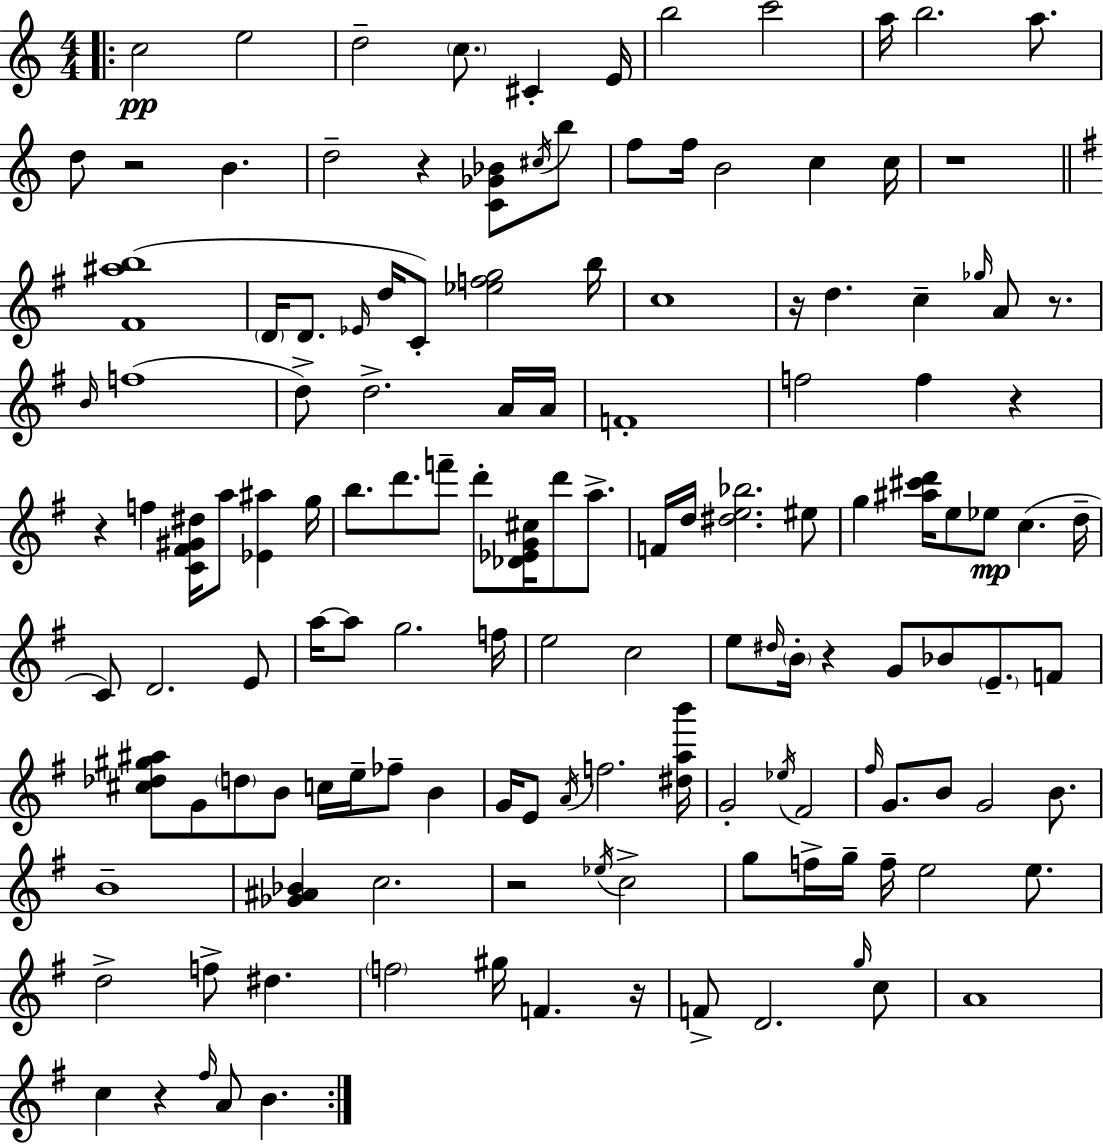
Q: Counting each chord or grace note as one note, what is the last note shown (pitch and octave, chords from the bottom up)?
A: B4